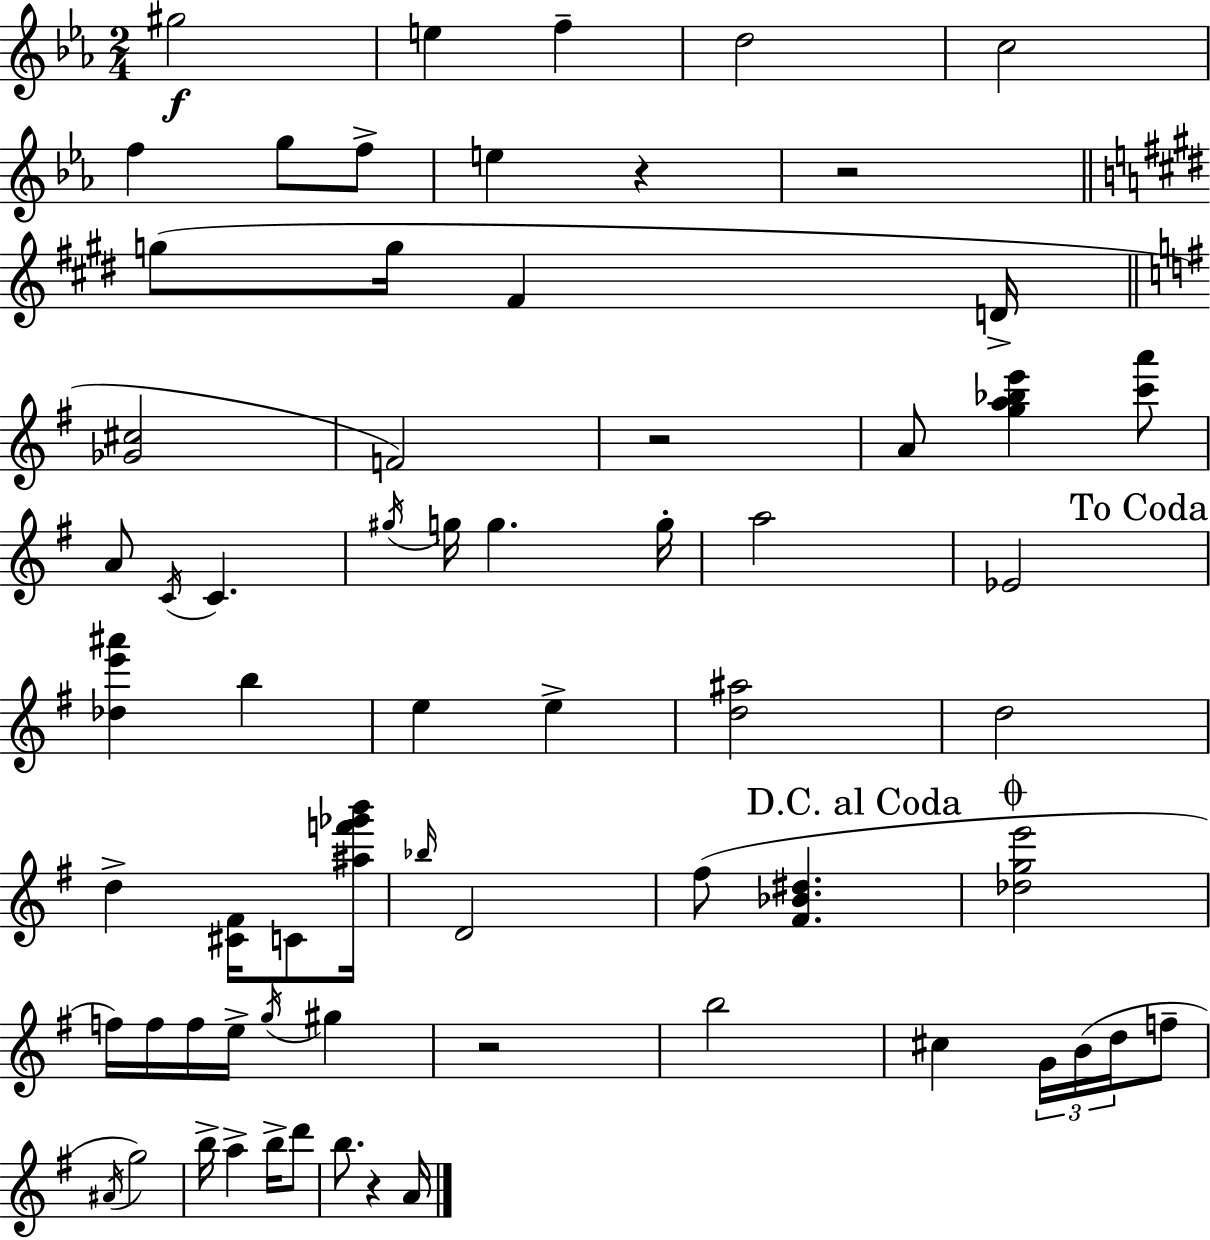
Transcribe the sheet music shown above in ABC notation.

X:1
T:
M:2/4
L:1/8
K:Cm
!f!^g4 | =e2 !tenuto!f2 | d4 | c4 |
f2 g !accent!f | =e2 z2 | z4 ||
K:E
(=g =g/2 F2 !accent!=D/2 ||
K:G
[_G^c]4 | =F4) | z4 | A [ga_be']2 [c'a'] |
A {/C/2} C3 | {/^g/2} =g/2 =g3 .=g/2 | a4 | _E4 "^To Coda"|
[_de'^a']2 b2 | e2 !accent!e2 | [d^a]4 | d4 |
!accent!d2 [^CF]/2 =C [^a=f'_g'b']/2 | {_b/2} D4 | (f [F_B^d]3 "^D.C. al Coda"| !coda![_dge']4 |
=f/2) =f/2 =f/2 !accent!e/2 {/g/2} ^g2 | z4 | b4 | ^c2 (3G/2 (B/2 d/2 !tenuto!=f |
{/^A/2} g4) | !accent!b/2 !accent!a2 !accent!b/2 d' | b3/2 z2 A/2 |]